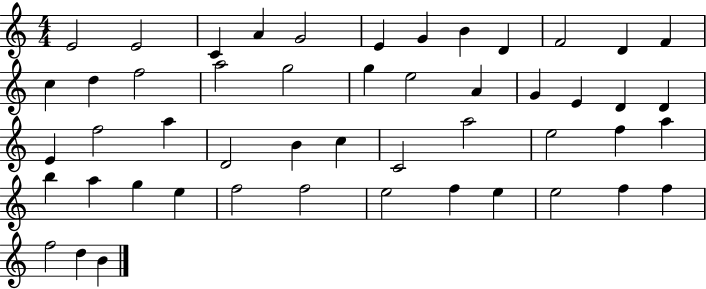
E4/h E4/h C4/q A4/q G4/h E4/q G4/q B4/q D4/q F4/h D4/q F4/q C5/q D5/q F5/h A5/h G5/h G5/q E5/h A4/q G4/q E4/q D4/q D4/q E4/q F5/h A5/q D4/h B4/q C5/q C4/h A5/h E5/h F5/q A5/q B5/q A5/q G5/q E5/q F5/h F5/h E5/h F5/q E5/q E5/h F5/q F5/q F5/h D5/q B4/q